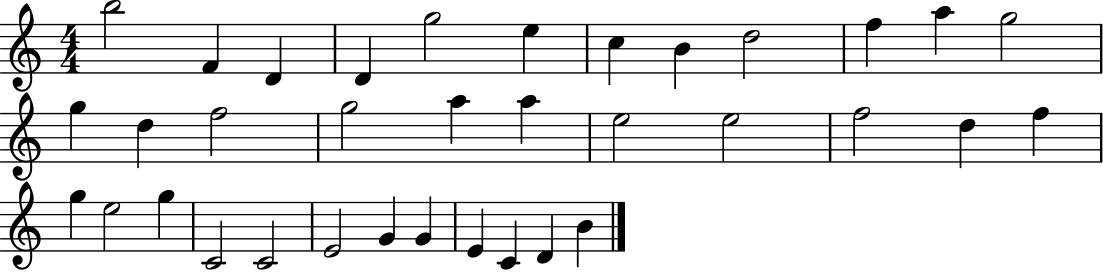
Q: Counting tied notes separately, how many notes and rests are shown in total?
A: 35